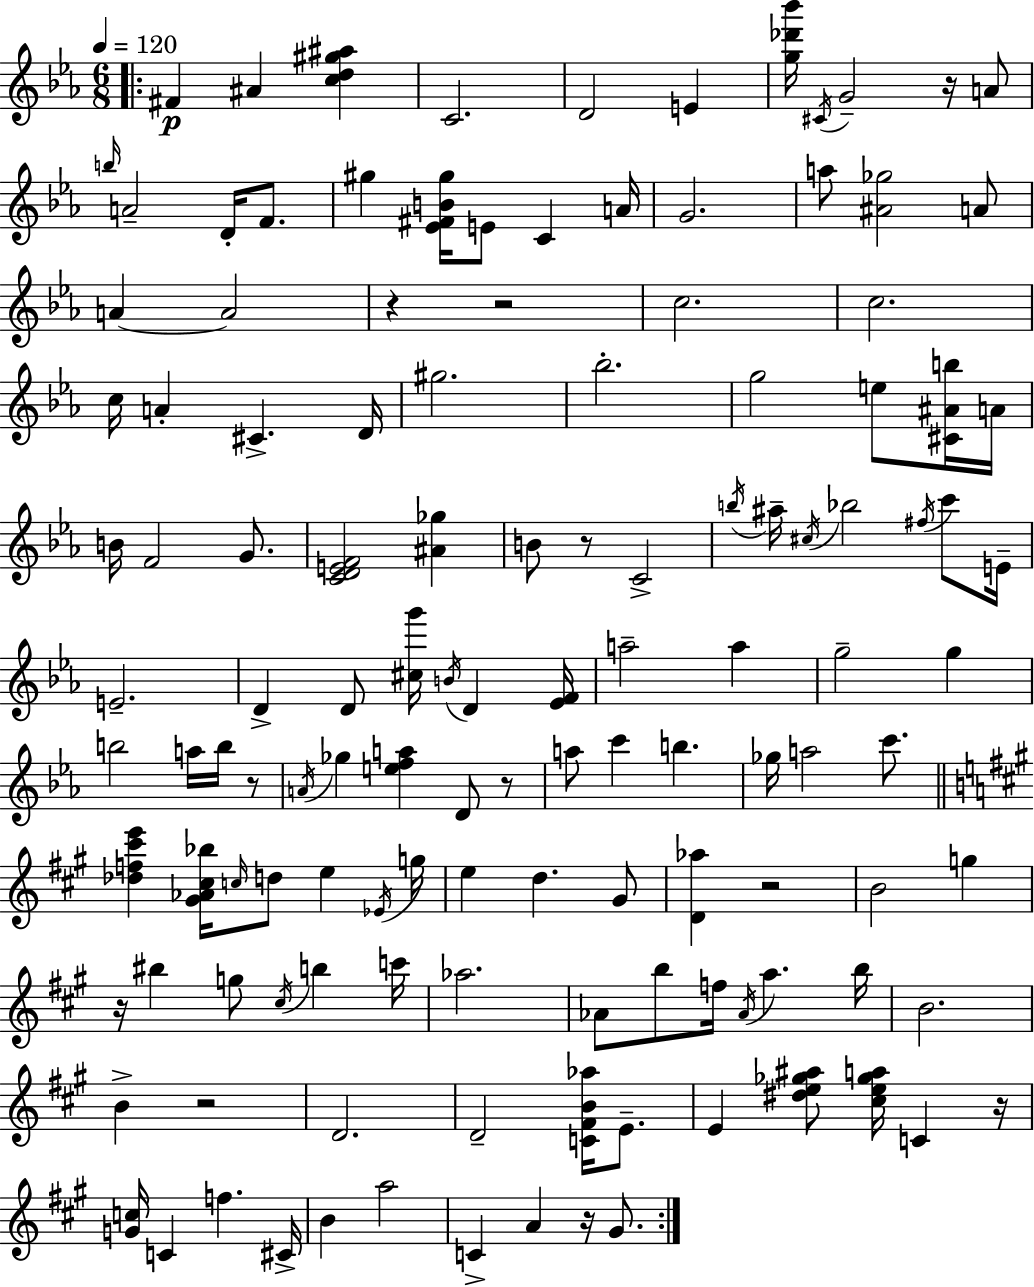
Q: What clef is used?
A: treble